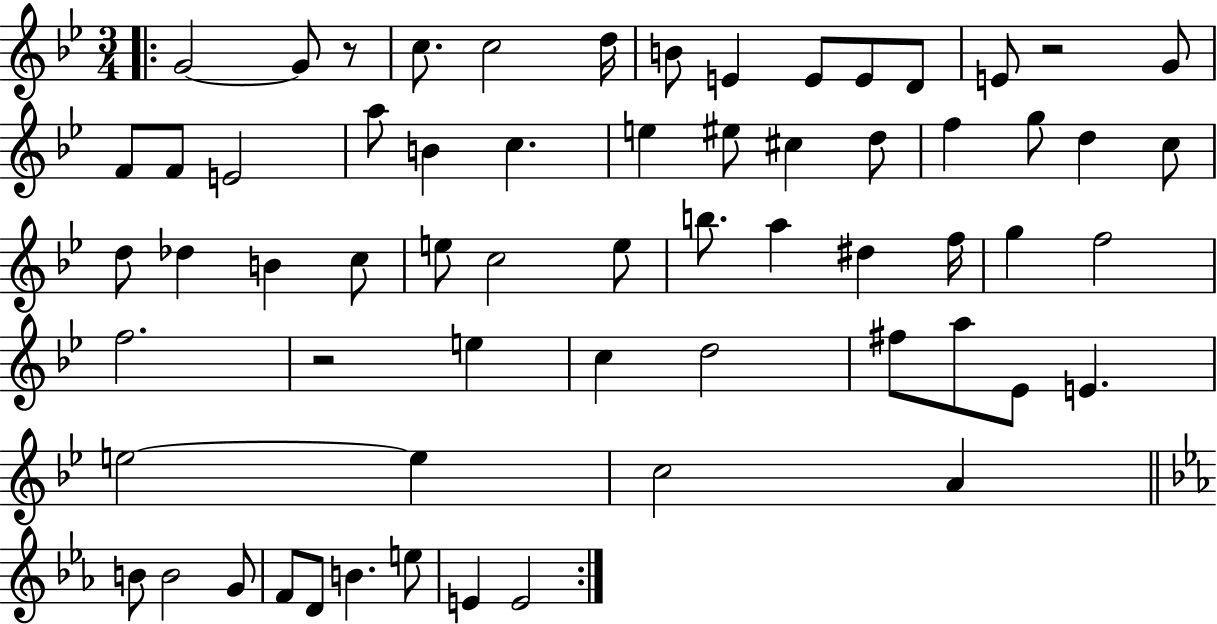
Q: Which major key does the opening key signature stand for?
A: Bb major